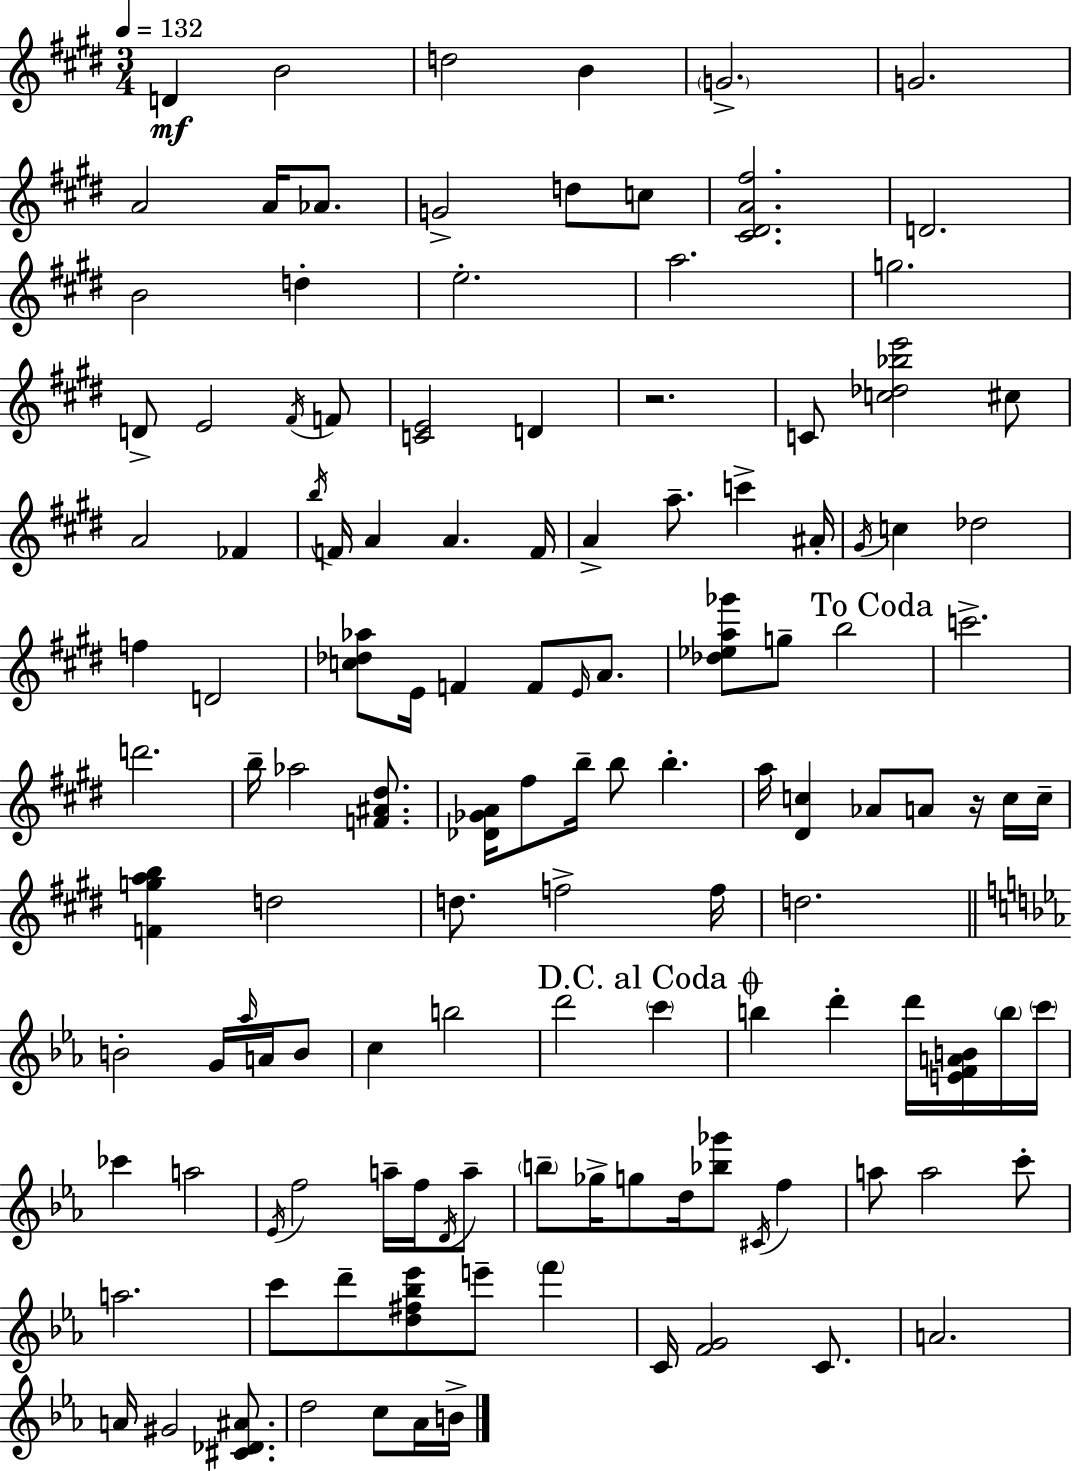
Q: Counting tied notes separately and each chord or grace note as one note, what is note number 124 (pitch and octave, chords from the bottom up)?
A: Ab4